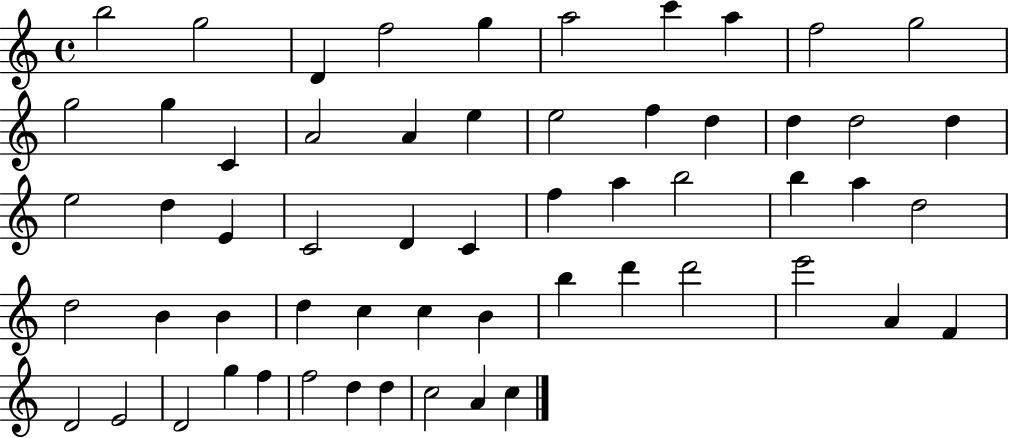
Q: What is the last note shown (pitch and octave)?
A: C5